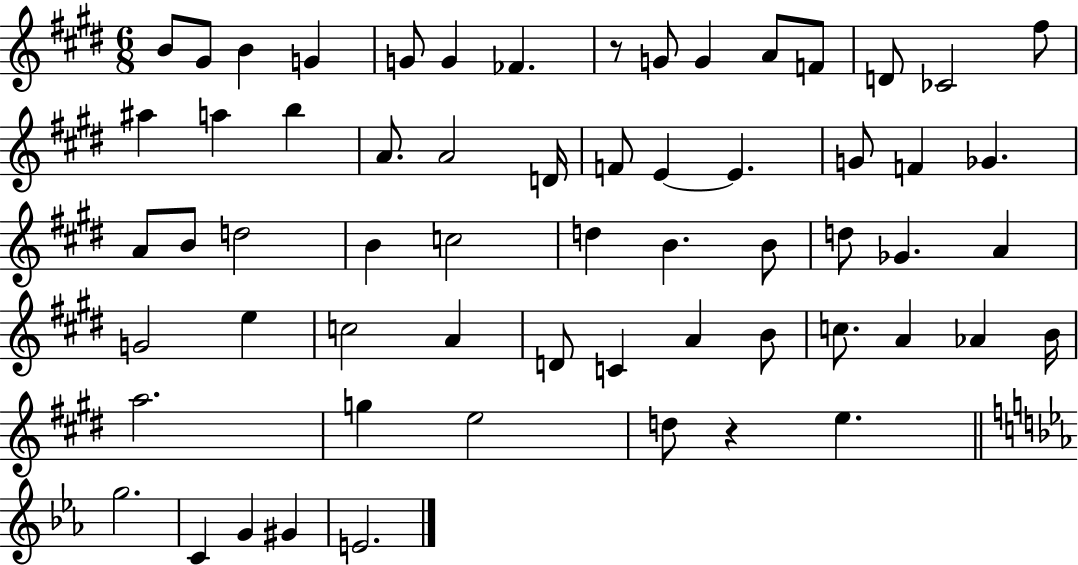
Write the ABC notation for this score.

X:1
T:
M:6/8
L:1/8
K:E
B G B2 =G2 | =G =G2 _F3 | z =G =G2 A =F | =D _C4 f |
^a2 =a2 b2 | A3/2 A4 =D/2 | =F E2- E3 | =G =F2 _G3 |
A B =d4 | B2 =c4 | =d2 B3 B | =d _G3 A2 |
=G4 e2 | =c4 A2 | =D =C2 A2 B | =c3/2 A2 _A2 B/2 |
a6 | =g2 e4 | =d z2 e3 ||
K:Eb
g6 | C2 G2 ^G2 | =E6 |]